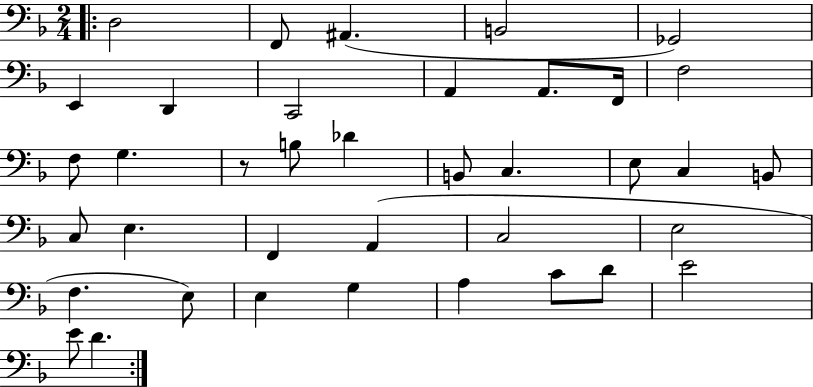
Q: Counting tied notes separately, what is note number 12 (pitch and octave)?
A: F3